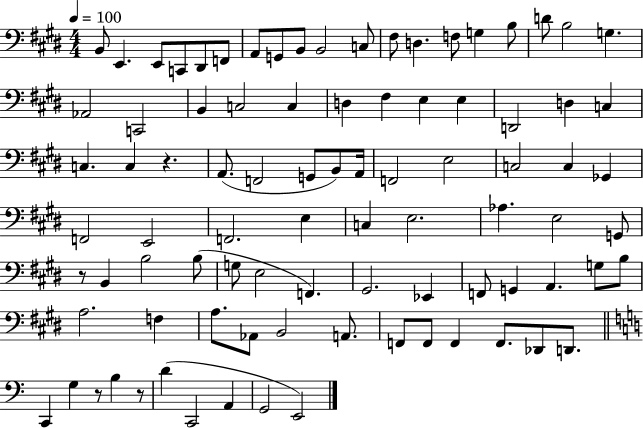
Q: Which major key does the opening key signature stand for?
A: E major